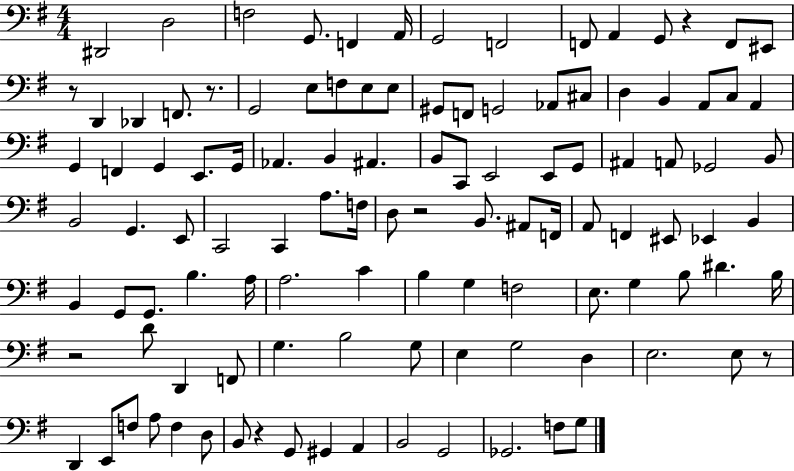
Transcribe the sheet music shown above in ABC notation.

X:1
T:
M:4/4
L:1/8
K:G clef=bass
^D,,4 =D,4 | =F,4 G,,3/2 =F,,2 A,,/2 | G,,4 =F,,4 | =F,, A,,2 G,, z2 =F,, ^E,, |
z D,,2 _D,,2 =F,,3/2 z3/2 | G,,4 E, =F, E, E, | ^G,, =F,, =G,,4 _A,, ^C, | D,2 B,,2 A,, C, A,,2 |
G,,2 =F,,2 G,,2 E,,3/2 G,,/2 | _A,,3 B,,2 ^A,,3 | B,, C,, E,,4 E,, G,, | ^A,,2 =A,, _G,,4 B,, |
B,,4 G,,3 E,, | C,,4 C,,2 A,3/2 =F,/2 | D, z4 B,,3/2 ^A,, =F,,/2 | A,, =F,,2 ^E,, _E,,2 B,,2 |
B,,2 G,, G,,3/2 B,3 A,/2 | A,6 C2 | B,2 G,2 =F,4 | E,3/2 G,2 B, ^D3 B,/2 |
z4 D D,,2 =F,, | G,3 B,4 G, | E,2 G,4 D,2 | E,6 E, z |
D,,2 E,, =F, A, =F,2 D, | B,, z2 G,, ^G,,2 A,,2 | B,,4 G,,4 | _G,,6 =F, =G, |]